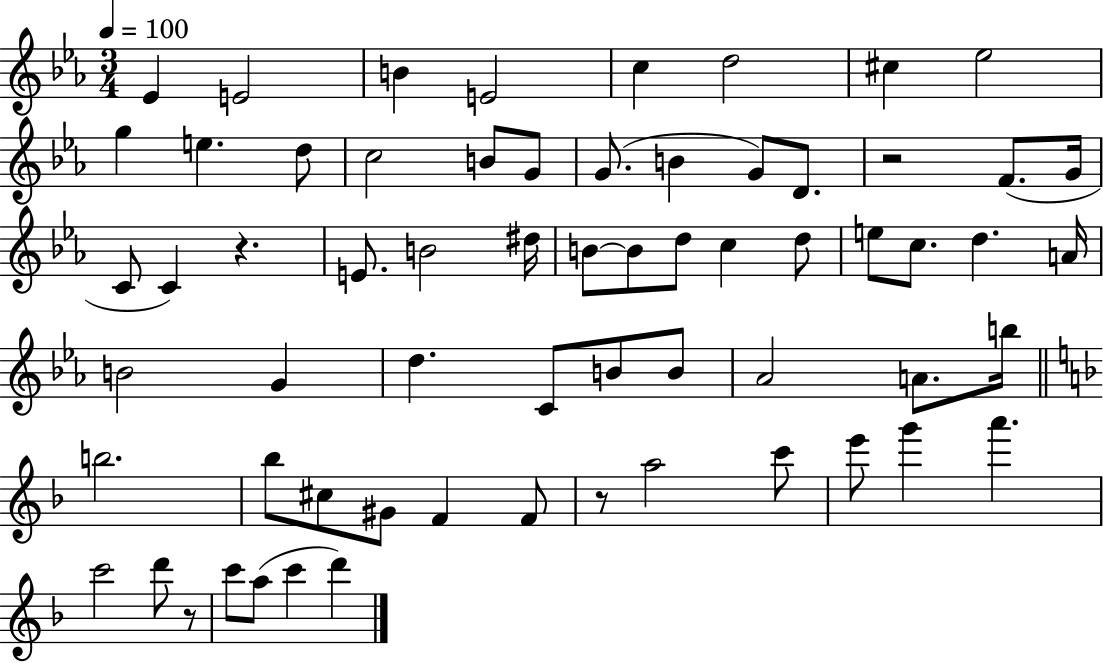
{
  \clef treble
  \numericTimeSignature
  \time 3/4
  \key ees \major
  \tempo 4 = 100
  ees'4 e'2 | b'4 e'2 | c''4 d''2 | cis''4 ees''2 | \break g''4 e''4. d''8 | c''2 b'8 g'8 | g'8.( b'4 g'8) d'8. | r2 f'8.( g'16 | \break c'8 c'4) r4. | e'8. b'2 dis''16 | b'8~ b'8 d''8 c''4 d''8 | e''8 c''8. d''4. a'16 | \break b'2 g'4 | d''4. c'8 b'8 b'8 | aes'2 a'8. b''16 | \bar "||" \break \key f \major b''2. | bes''8 cis''8 gis'8 f'4 f'8 | r8 a''2 c'''8 | e'''8 g'''4 a'''4. | \break c'''2 d'''8 r8 | c'''8 a''8( c'''4 d'''4) | \bar "|."
}